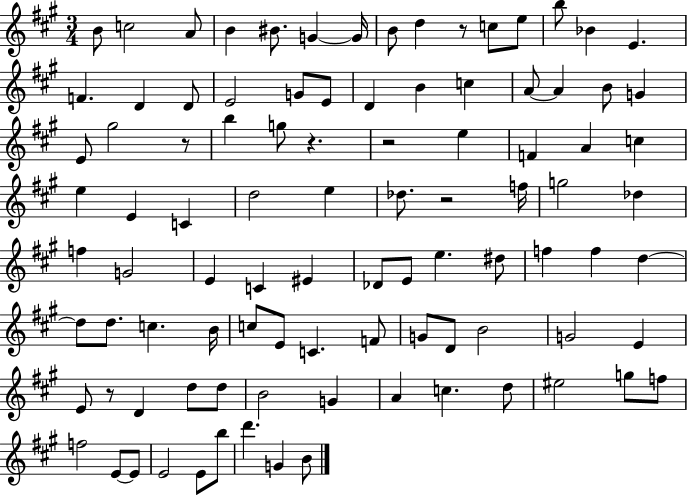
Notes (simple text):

B4/e C5/h A4/e B4/q B#4/e. G4/q G4/s B4/e D5/q R/e C5/e E5/e B5/e Bb4/q E4/q. F4/q. D4/q D4/e E4/h G4/e E4/e D4/q B4/q C5/q A4/e A4/q B4/e G4/q E4/e G#5/h R/e B5/q G5/e R/q. R/h E5/q F4/q A4/q C5/q E5/q E4/q C4/q D5/h E5/q Db5/e. R/h F5/s G5/h Db5/q F5/q G4/h E4/q C4/q E#4/q Db4/e E4/e E5/q. D#5/e F5/q F5/q D5/q D5/e D5/e. C5/q. B4/s C5/e E4/e C4/q. F4/e G4/e D4/e B4/h G4/h E4/q E4/e R/e D4/q D5/e D5/e B4/h G4/q A4/q C5/q. D5/e E#5/h G5/e F5/e F5/h E4/e E4/e E4/h E4/e B5/e D6/q. G4/q B4/e